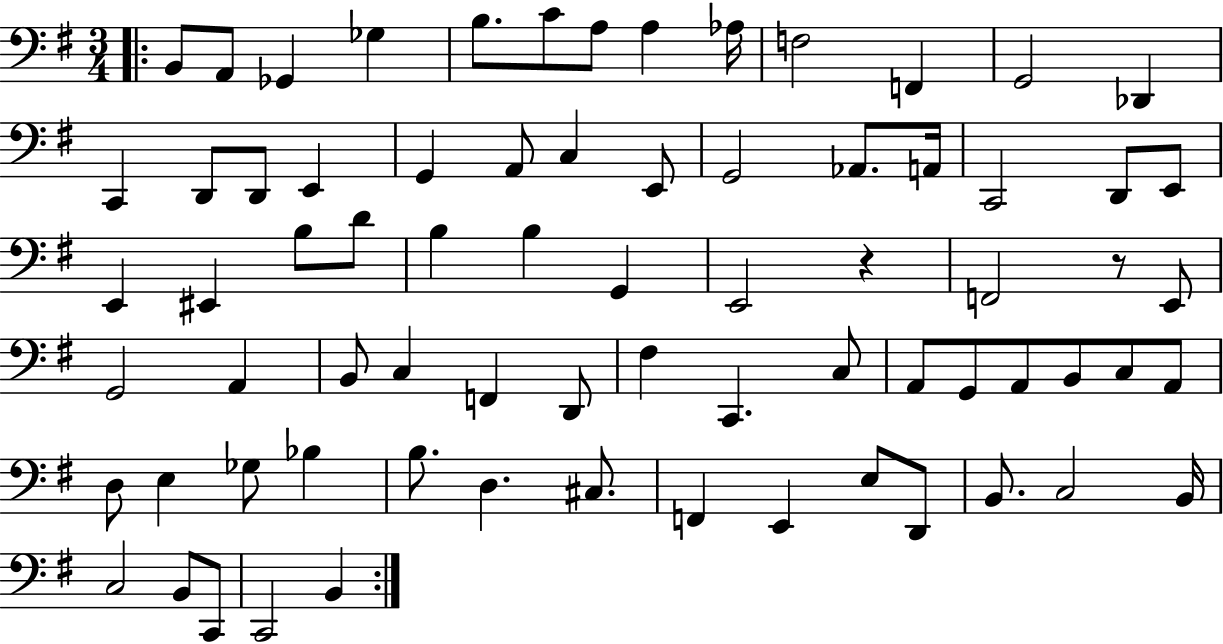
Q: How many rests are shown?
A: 2